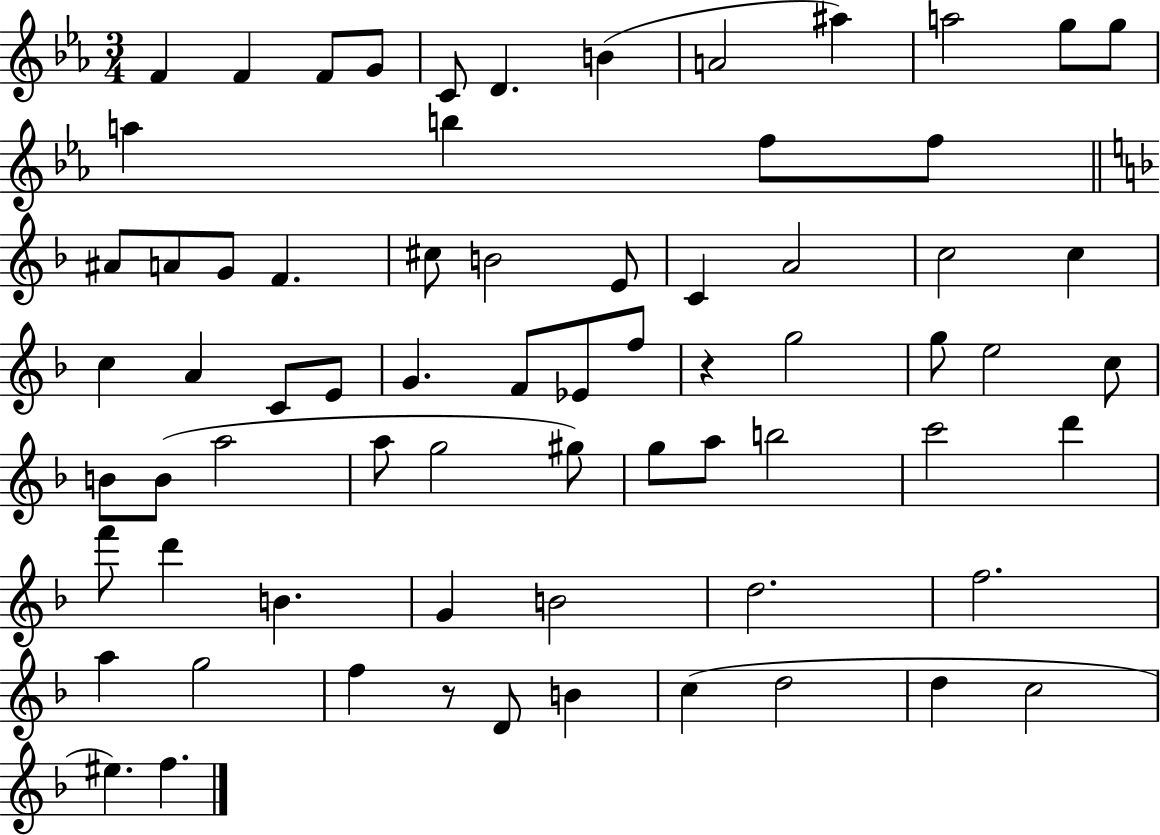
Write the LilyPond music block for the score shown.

{
  \clef treble
  \numericTimeSignature
  \time 3/4
  \key ees \major
  f'4 f'4 f'8 g'8 | c'8 d'4. b'4( | a'2 ais''4) | a''2 g''8 g''8 | \break a''4 b''4 f''8 f''8 | \bar "||" \break \key d \minor ais'8 a'8 g'8 f'4. | cis''8 b'2 e'8 | c'4 a'2 | c''2 c''4 | \break c''4 a'4 c'8 e'8 | g'4. f'8 ees'8 f''8 | r4 g''2 | g''8 e''2 c''8 | \break b'8 b'8( a''2 | a''8 g''2 gis''8) | g''8 a''8 b''2 | c'''2 d'''4 | \break f'''8 d'''4 b'4. | g'4 b'2 | d''2. | f''2. | \break a''4 g''2 | f''4 r8 d'8 b'4 | c''4( d''2 | d''4 c''2 | \break eis''4.) f''4. | \bar "|."
}